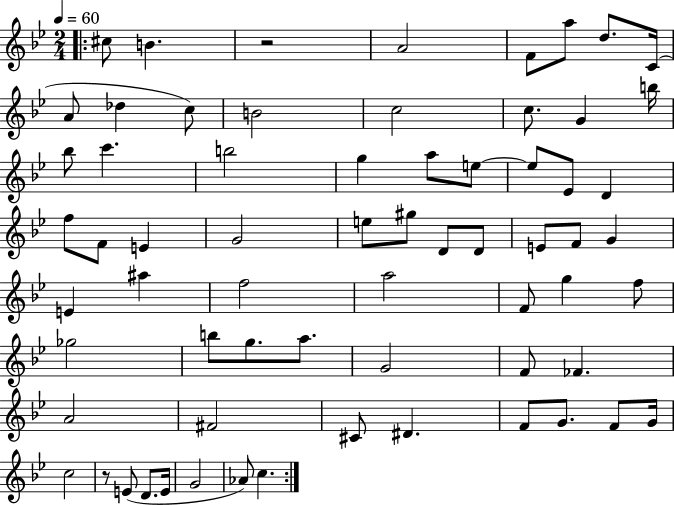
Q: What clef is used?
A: treble